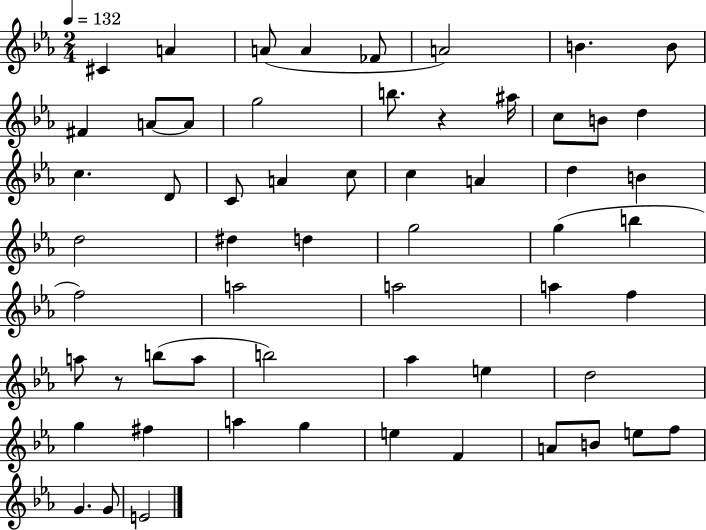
{
  \clef treble
  \numericTimeSignature
  \time 2/4
  \key ees \major
  \tempo 4 = 132
  cis'4 a'4 | a'8( a'4 fes'8 | a'2) | b'4. b'8 | \break fis'4 a'8~ a'8 | g''2 | b''8. r4 ais''16 | c''8 b'8 d''4 | \break c''4. d'8 | c'8 a'4 c''8 | c''4 a'4 | d''4 b'4 | \break d''2 | dis''4 d''4 | g''2 | g''4( b''4 | \break f''2) | a''2 | a''2 | a''4 f''4 | \break a''8 r8 b''8( a''8 | b''2) | aes''4 e''4 | d''2 | \break g''4 fis''4 | a''4 g''4 | e''4 f'4 | a'8 b'8 e''8 f''8 | \break g'4. g'8 | e'2 | \bar "|."
}